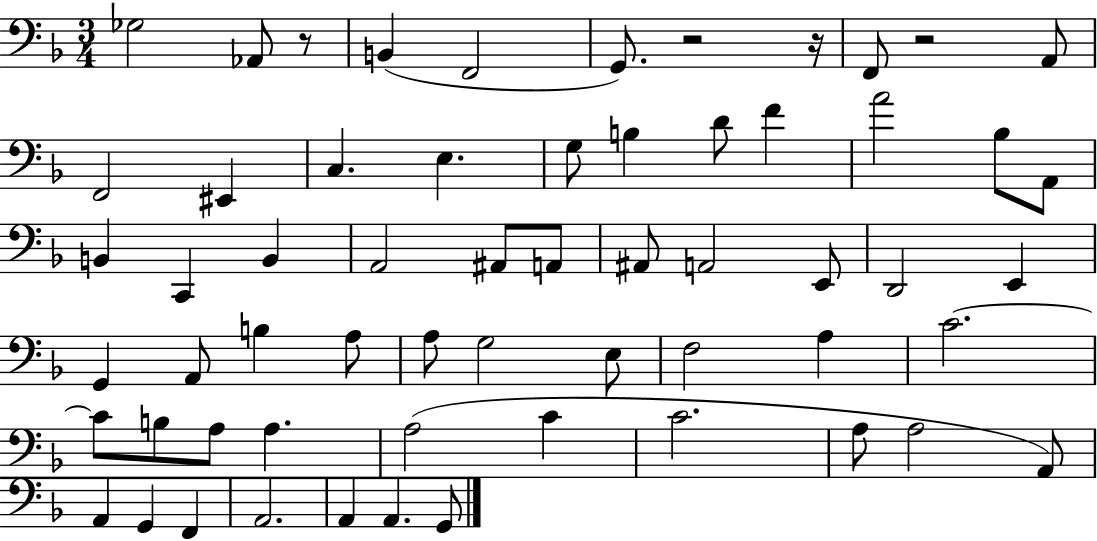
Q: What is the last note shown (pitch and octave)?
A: G2